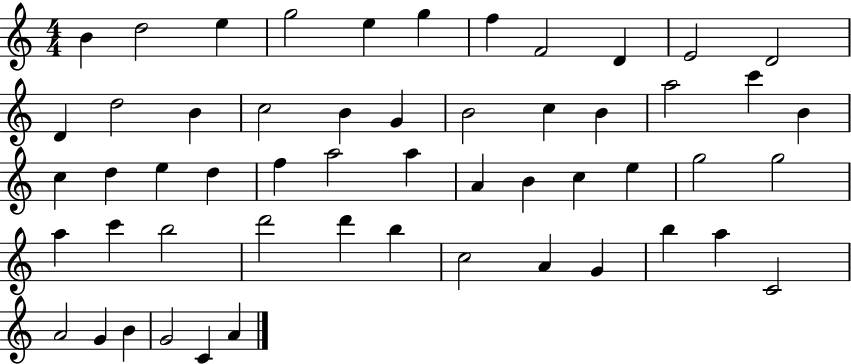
X:1
T:
M:4/4
L:1/8
K:C
B2 d4 e2 | g4 e2 g2 | f2 F4 D2 | E4 D4 |
D2 d4 B2 | c4 B2 G2 | B4 c2 B2 | a4 c'2 B2 |
c2 d2 e2 d2 | f2 a4 a2 | A2 B2 c2 e2 | g4 g4 |
a2 c'2 b4 | d'4 d'2 b2 | c4 A2 G2 | b2 a2 C4 |
A4 G2 B2 | G4 C2 A2 |]